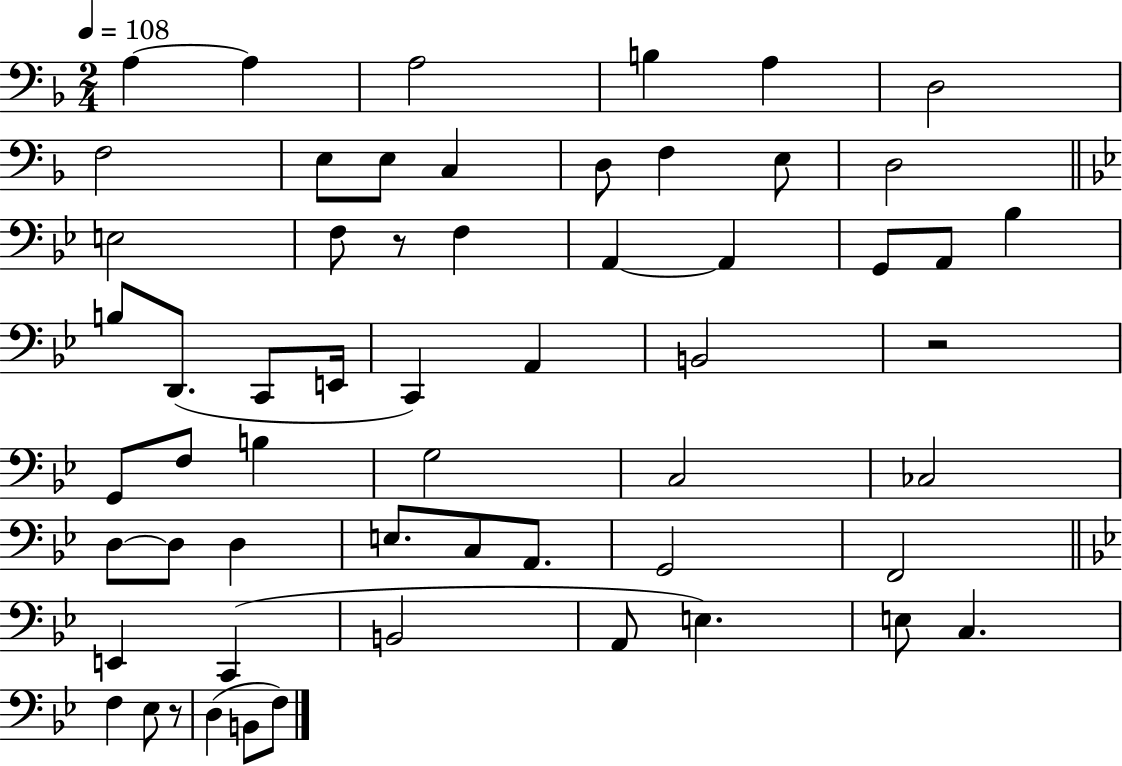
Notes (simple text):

A3/q A3/q A3/h B3/q A3/q D3/h F3/h E3/e E3/e C3/q D3/e F3/q E3/e D3/h E3/h F3/e R/e F3/q A2/q A2/q G2/e A2/e Bb3/q B3/e D2/e. C2/e E2/s C2/q A2/q B2/h R/h G2/e F3/e B3/q G3/h C3/h Cb3/h D3/e D3/e D3/q E3/e. C3/e A2/e. G2/h F2/h E2/q C2/q B2/h A2/e E3/q. E3/e C3/q. F3/q Eb3/e R/e D3/q B2/e F3/e